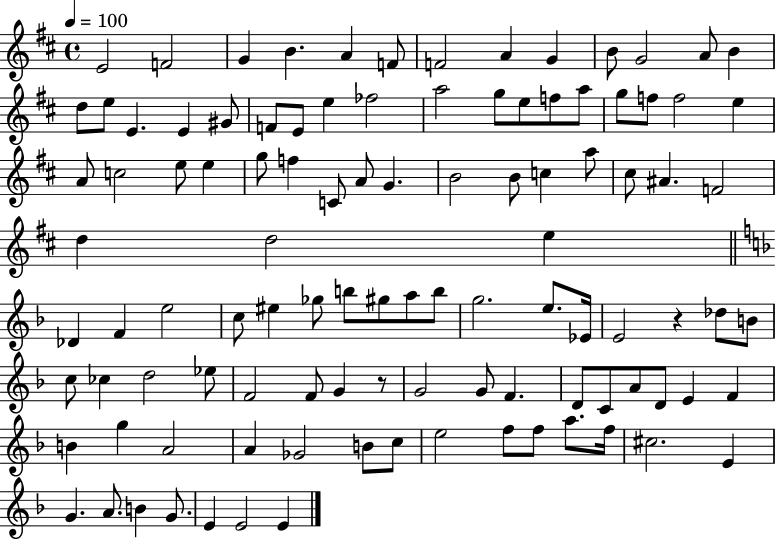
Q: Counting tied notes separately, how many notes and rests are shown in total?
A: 105